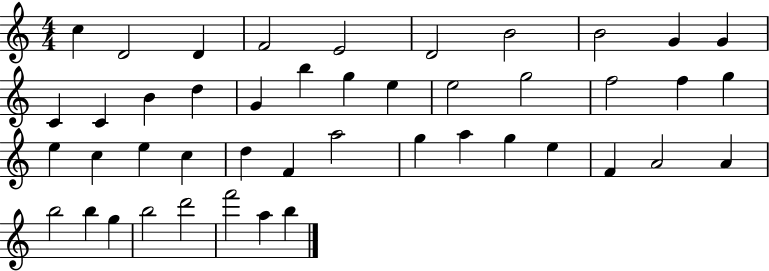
C5/q D4/h D4/q F4/h E4/h D4/h B4/h B4/h G4/q G4/q C4/q C4/q B4/q D5/q G4/q B5/q G5/q E5/q E5/h G5/h F5/h F5/q G5/q E5/q C5/q E5/q C5/q D5/q F4/q A5/h G5/q A5/q G5/q E5/q F4/q A4/h A4/q B5/h B5/q G5/q B5/h D6/h F6/h A5/q B5/q